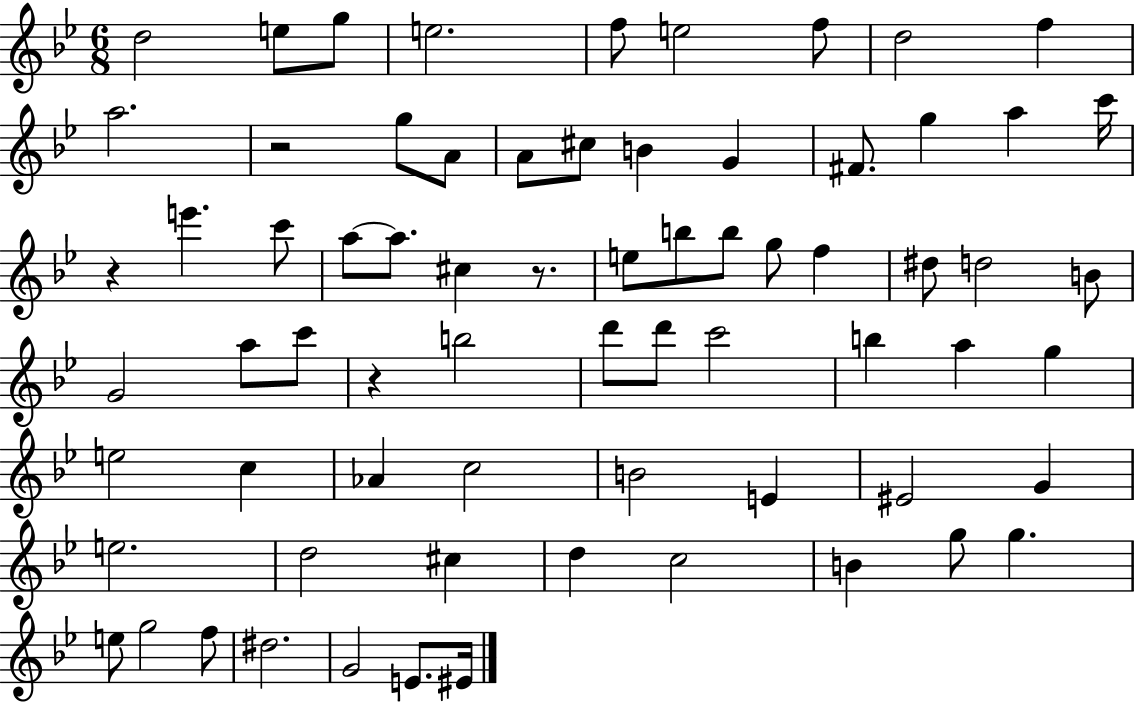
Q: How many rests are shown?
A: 4